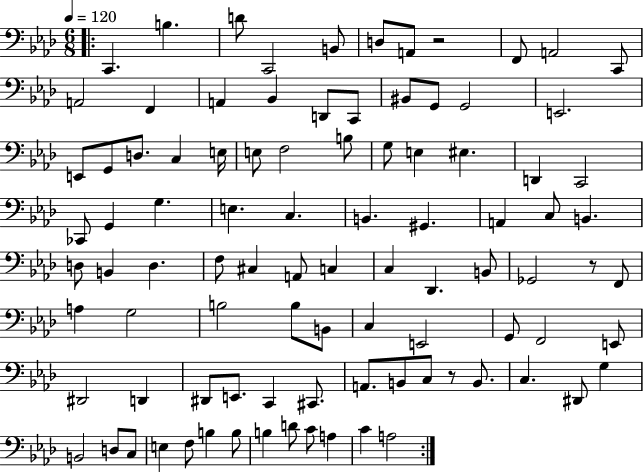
C2/q. B3/q. D4/e C2/h B2/e D3/e A2/e R/h F2/e A2/h C2/e A2/h F2/q A2/q Bb2/q D2/e C2/e B#2/e G2/e G2/h E2/h. E2/e G2/e D3/e. C3/q E3/s E3/e F3/h B3/e G3/e E3/q E#3/q. D2/q C2/h Cb2/e G2/q G3/q. E3/q. C3/q. B2/q. G#2/q. A2/q C3/e B2/q. D3/e B2/q D3/q. F3/e C#3/q A2/e C3/q C3/q Db2/q. B2/e Gb2/h R/e F2/e A3/q G3/h B3/h B3/e B2/e C3/q E2/h G2/e F2/h E2/e D#2/h D2/q D#2/e E2/e. C2/q C#2/e. A2/e. B2/e C3/e R/e B2/e. C3/q. D#2/e G3/q B2/h D3/e C3/e E3/q F3/e B3/q B3/e B3/q D4/e C4/e A3/q C4/q A3/h